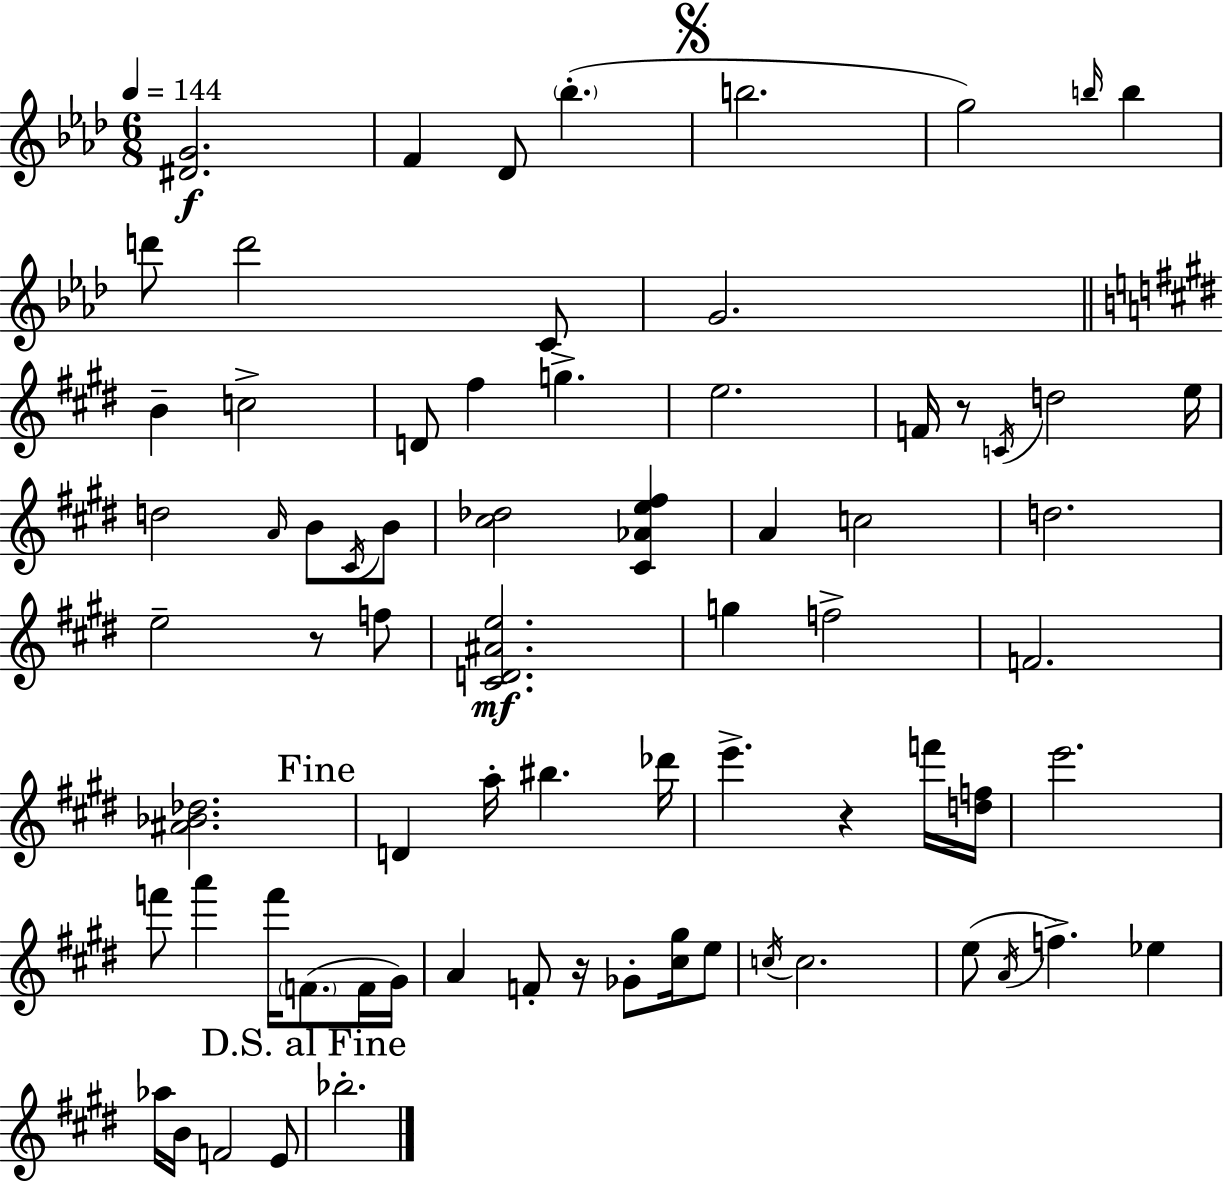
[D#4,G4]/h. F4/q Db4/e Bb5/q. B5/h. G5/h {B5/s} B5/q D6/e D6/h C4/e G4/h. B4/q C5/h D4/e F#5/q G5/q. E5/h. F4/s R/e {C4/s} D5/h E5/s D5/h {A4/s} B4/e {C#4/s} B4/e [C#5,Db5]/h [C#4,Ab4,E5,F#5]/q A4/q C5/h D5/h. E5/h R/e F5/e [C#4,D4,A#4,E5]/h. G5/q F5/h F4/h. [A#4,Bb4,Db5]/h. D4/q A5/s B#5/q. Db6/s E6/q. R/q F6/s [D5,F5]/s E6/h. F6/e A6/q F6/s F4/e. F4/s G#4/s A4/q F4/e R/s Gb4/e [C#5,G#5]/s E5/e {C5/s} C5/h. E5/e {A4/s} F5/q. Eb5/q Ab5/s B4/s F4/h E4/e Bb5/h.